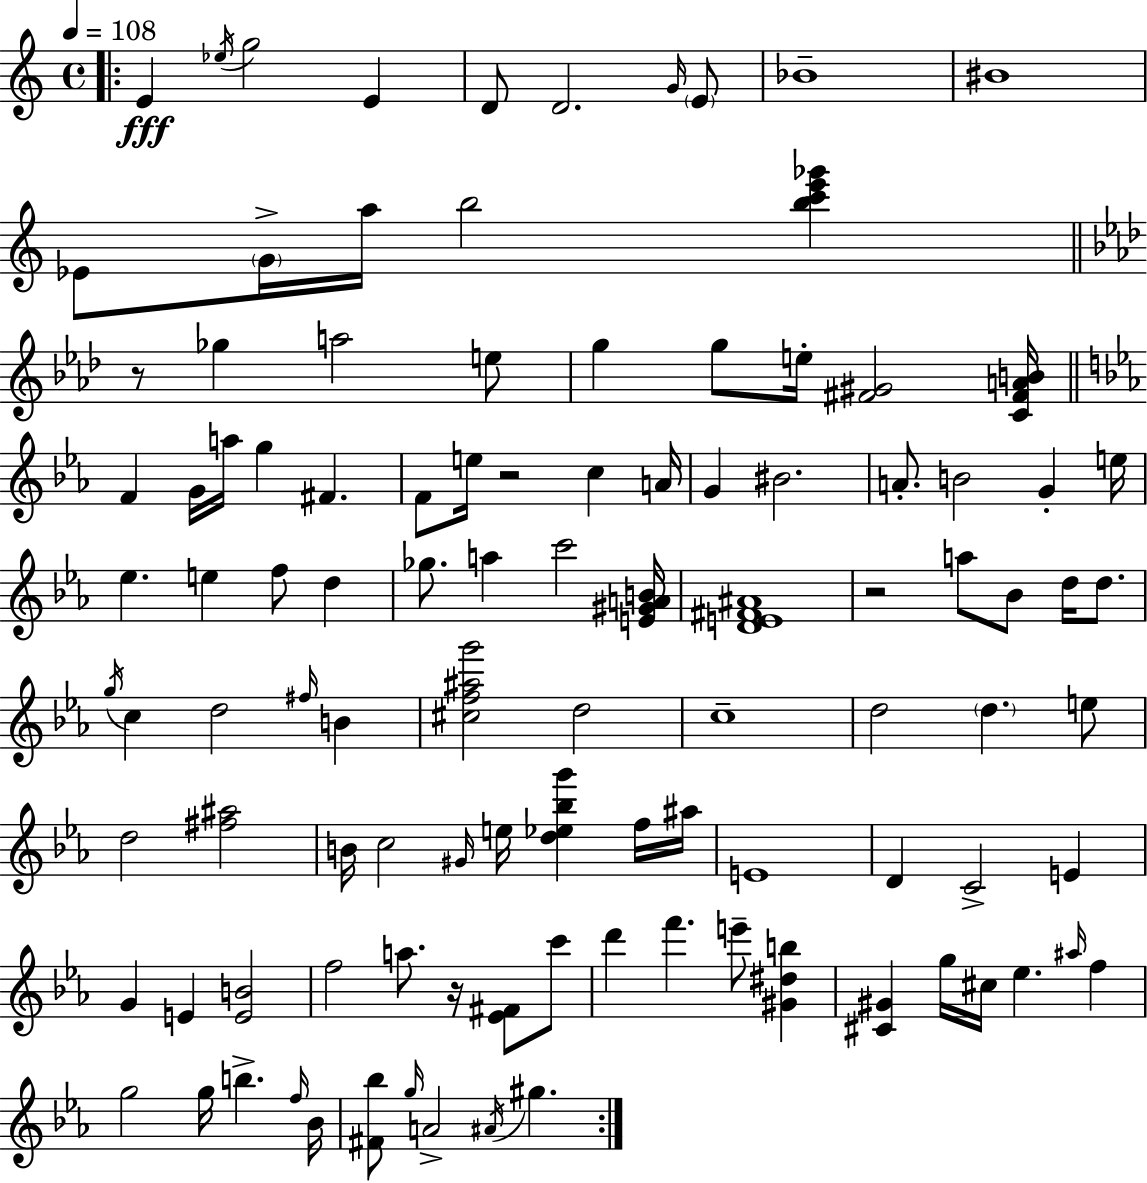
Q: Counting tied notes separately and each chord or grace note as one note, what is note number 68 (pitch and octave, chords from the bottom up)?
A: E5